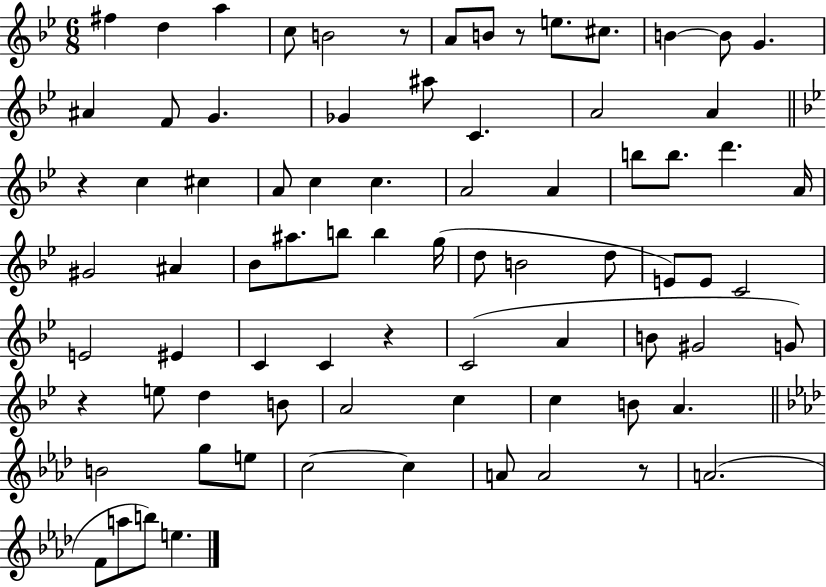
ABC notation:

X:1
T:
M:6/8
L:1/8
K:Bb
^f2 d2 a2 | c =B4 z | A =B z =e3/2 ^c3/2 | =B2- =B G3 |
^A2 F G3 | _G2 ^a C3 | A4 A2 ||
K:Gm
z2 c2 ^c2 | A c2 c3 | A4 A2 | =b =b3/2 d'3 A/2 |
^G4 ^A2 | B ^a3/2 =b =b2 (g/2 | d =B4 d | =E) =E C4 |
=E4 ^E2 | C2 C2 z2 | (C4 A2 | =B ^G4 =G) |
z2 =e d2 =B | A4 c2 | c2 =B A3 ||
K:Ab
=B4 g =e | c4- c2 | =A =A4 z | (=A6 |
F =a =b) =e3 |]